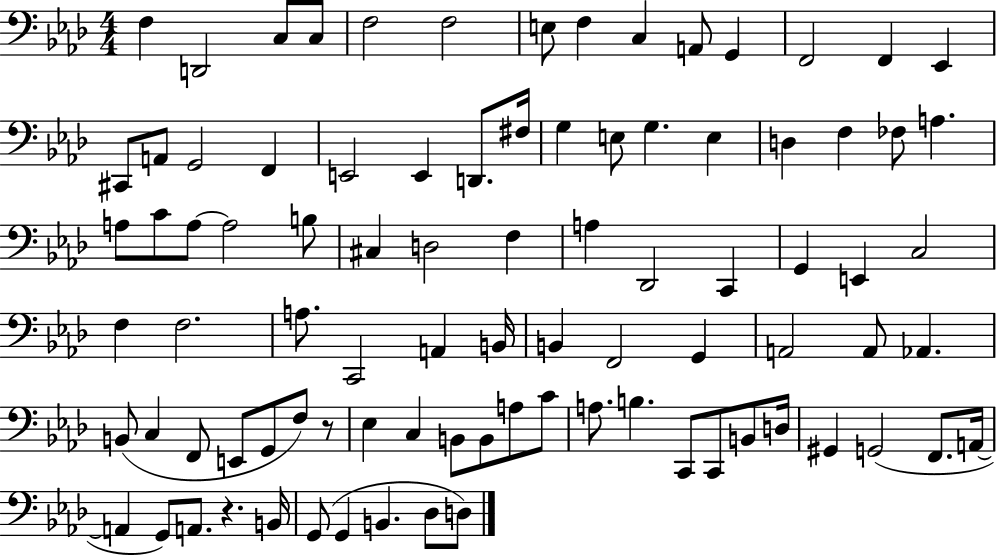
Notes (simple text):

F3/q D2/h C3/e C3/e F3/h F3/h E3/e F3/q C3/q A2/e G2/q F2/h F2/q Eb2/q C#2/e A2/e G2/h F2/q E2/h E2/q D2/e. F#3/s G3/q E3/e G3/q. E3/q D3/q F3/q Fb3/e A3/q. A3/e C4/e A3/e A3/h B3/e C#3/q D3/h F3/q A3/q Db2/h C2/q G2/q E2/q C3/h F3/q F3/h. A3/e. C2/h A2/q B2/s B2/q F2/h G2/q A2/h A2/e Ab2/q. B2/e C3/q F2/e E2/e G2/e F3/e R/e Eb3/q C3/q B2/e B2/e A3/e C4/e A3/e. B3/q. C2/e C2/e B2/e D3/s G#2/q G2/h F2/e. A2/s A2/q G2/e A2/e. R/q. B2/s G2/e G2/q B2/q. Db3/e D3/e